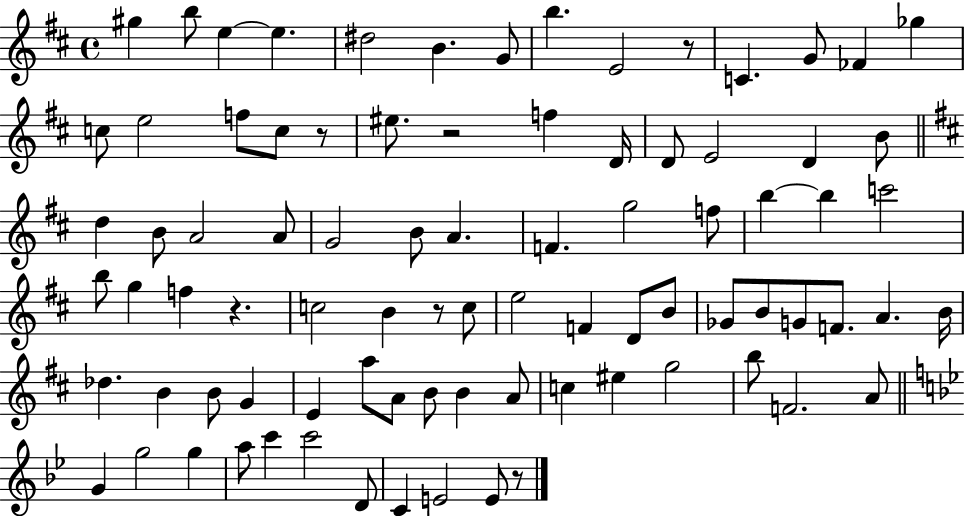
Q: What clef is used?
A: treble